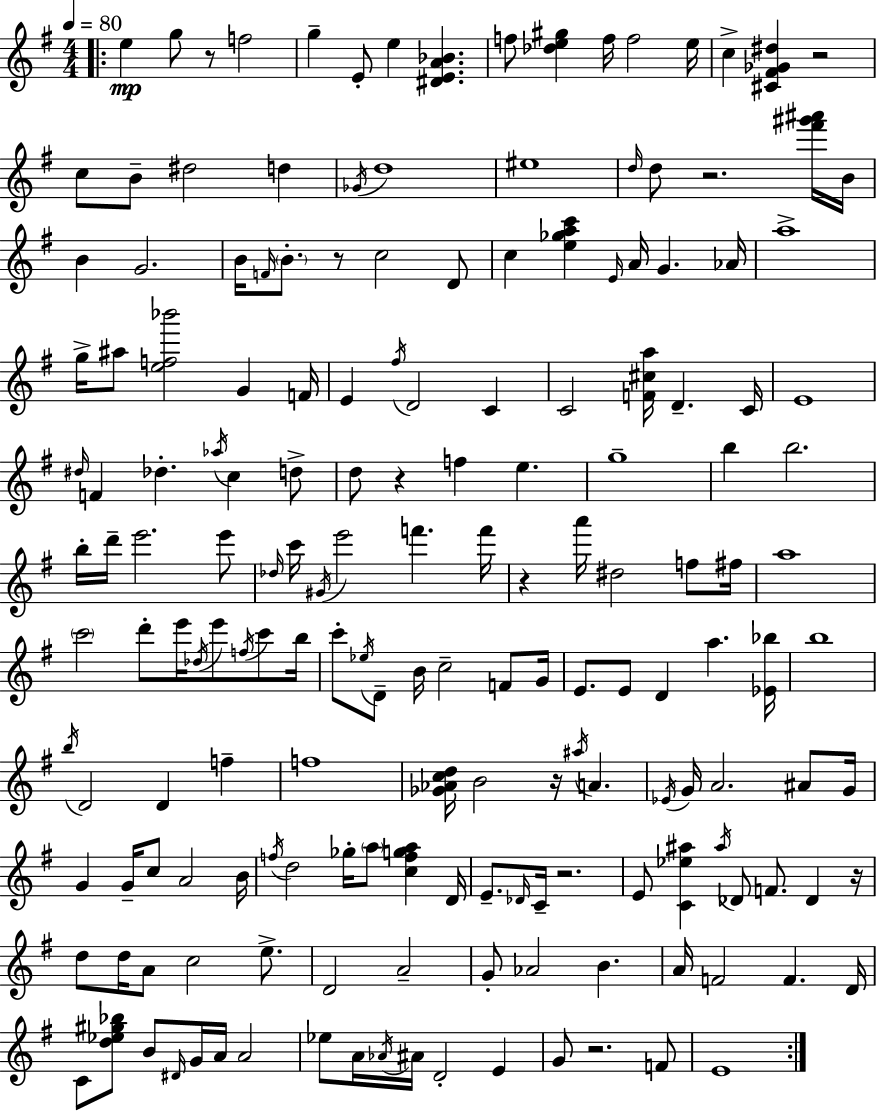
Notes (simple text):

E5/q G5/e R/e F5/h G5/q E4/e E5/q [D#4,E4,A4,Bb4]/q. F5/e [Db5,E5,G#5]/q F5/s F5/h E5/s C5/q [C#4,F#4,Gb4,D#5]/q R/h C5/e B4/e D#5/h D5/q {Gb4/s} D5/w E#5/w {D5/s} D5/e R/h. [F#6,G#6,A#6]/s B4/s B4/q G4/h. B4/s {F4/s} B4/e. R/e C5/h D4/e C5/q [E5,Gb5,A5,C6]/q {E4/s} A4/s G4/q. Ab4/s A5/w G5/s A#5/e [E5,F5,Bb6]/h G4/q F4/s E4/q {F#5/s} D4/h C4/q C4/h [F4,C#5,A5]/s D4/q. C4/s E4/w {D#5/s} F4/q Db5/q. {Ab5/s} C5/q D5/e D5/e R/q F5/q E5/q. G5/w B5/q B5/h. B5/s D6/s E6/h. E6/e {Db5/s} C6/s {G#4/s} E6/h F6/q. F6/s R/q A6/s D#5/h F5/e F#5/s A5/w C6/h D6/e E6/s {Db5/s} E6/e {F5/s} C6/e B5/s C6/e {Eb5/s} D4/e B4/s C5/h F4/e G4/s E4/e. E4/e D4/q A5/q. [Eb4,Bb5]/s B5/w {B5/s} D4/h D4/q F5/q F5/w [Gb4,Ab4,C5,D5]/s B4/h R/s {A#5/s} A4/q. {Eb4/s} G4/s A4/h. A#4/e G4/s G4/q G4/s C5/e A4/h B4/s {F5/s} D5/h Gb5/s A5/e [C5,F5,G5,A5]/q D4/s E4/e. {Db4/s} C4/s R/h. E4/e [C4,Eb5,A#5]/q {A#5/s} Db4/e F4/e. Db4/q R/s D5/e D5/s A4/e C5/h E5/e. D4/h A4/h G4/e Ab4/h B4/q. A4/s F4/h F4/q. D4/s C4/e [D5,Eb5,G#5,Bb5]/e B4/e {D#4/s} G4/s A4/s A4/h Eb5/e A4/s {Ab4/s} A#4/s D4/h E4/q G4/e R/h. F4/e E4/w